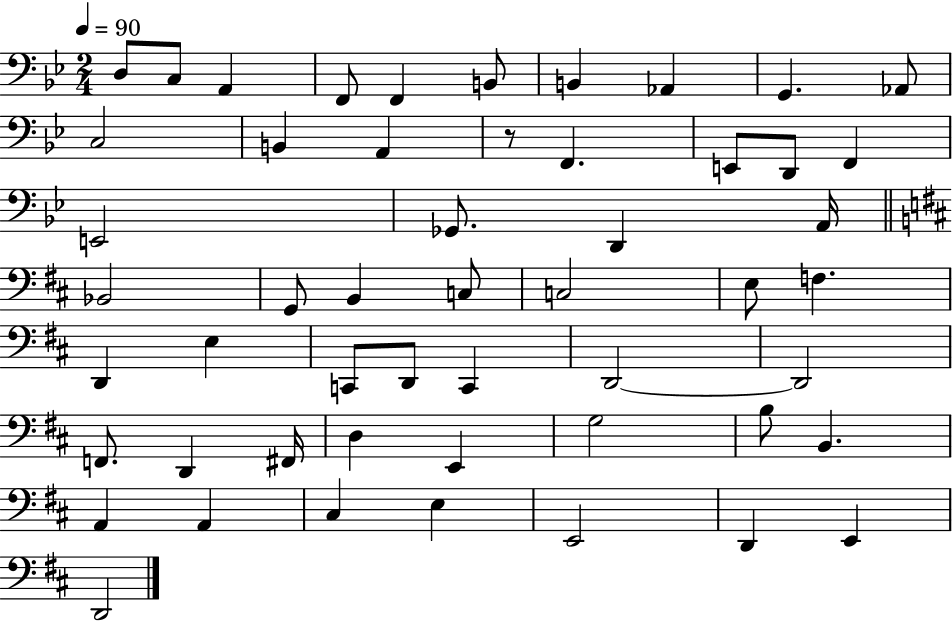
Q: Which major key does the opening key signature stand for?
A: Bb major